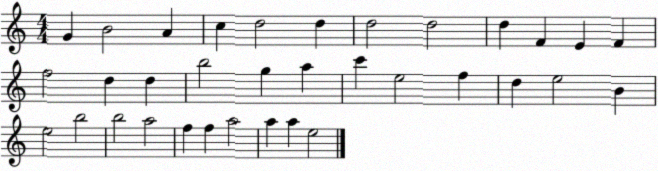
X:1
T:
M:4/4
L:1/8
K:C
G2 B4 A2 | c2 d4 d2 | d4 d4 | d2 F2 E2 F2 |
f4 d2 d2 | b4 g2 a2 | c'2 e4 f2 | d2 e4 B2 |
e4 b4 | b4 a4 | f2 f2 a4 | a2 a2 e4 |]